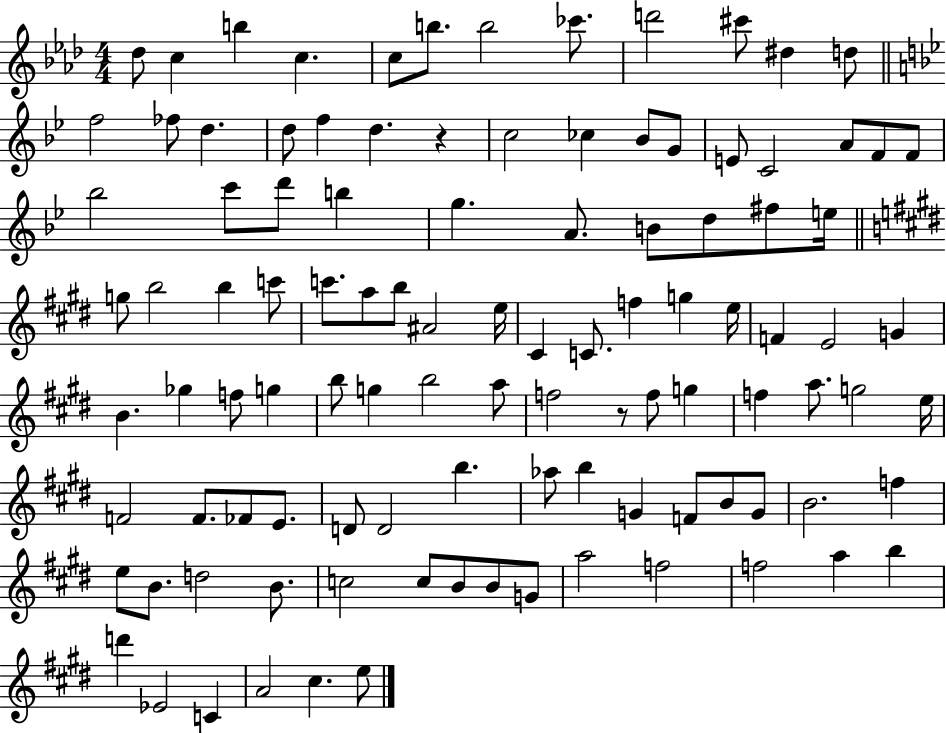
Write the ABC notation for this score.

X:1
T:
M:4/4
L:1/8
K:Ab
d c2 =b2 c3 | c =b3/2 =b4 _c'3/2 | =d'4 ^c' ^d2 =d ||
K:Gm
f4 _f d3 | d f2 d3 z2 | c4 _c2 B G | =E C4 A F F |
b4 c' d' =b2 | g3 A3/2 =B d ^f =e/2 ||
K:E
=g b4 b2 =c' | =c'3/2 a b ^A4 e/2 | C2 =C3/2 =f2 =g2 e/2 | =F2 E4 =G2 |
B3 _g2 =f =g2 | b =g2 b4 a | =f4 z =f =g2 | =f2 a3/2 =g4 e/2 |
=F4 =F3/2 _F E3/2 | =D =D4 b3 | _a b2 =G2 =F B =G | B6 =f2 |
e B3/2 =d4 B3/2 | =c4 =c B B =G | a4 =f4 | =f4 a2 b2 |
=d'2 _E4 =C2 | A4 c3 e |]